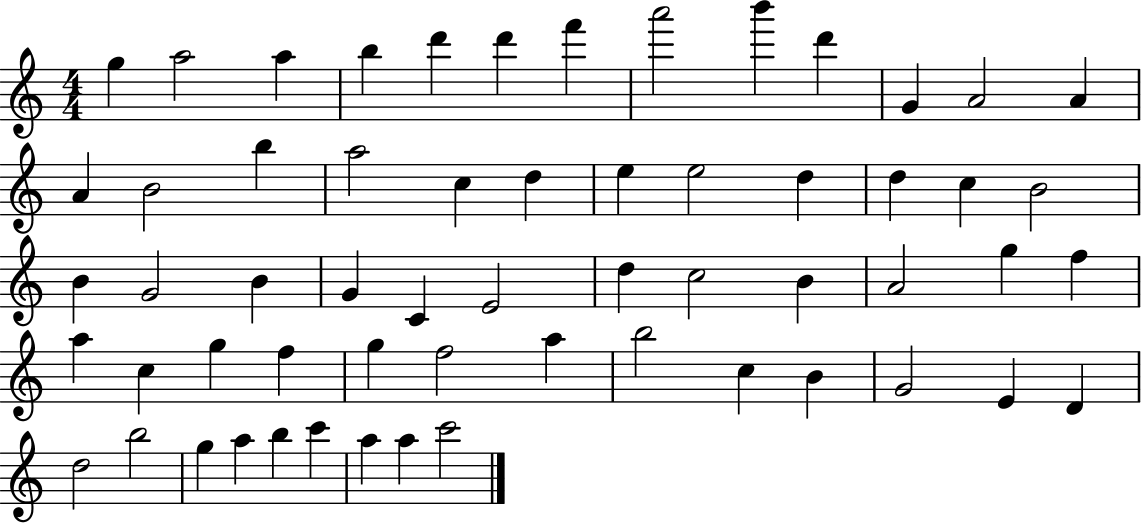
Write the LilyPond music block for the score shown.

{
  \clef treble
  \numericTimeSignature
  \time 4/4
  \key c \major
  g''4 a''2 a''4 | b''4 d'''4 d'''4 f'''4 | a'''2 b'''4 d'''4 | g'4 a'2 a'4 | \break a'4 b'2 b''4 | a''2 c''4 d''4 | e''4 e''2 d''4 | d''4 c''4 b'2 | \break b'4 g'2 b'4 | g'4 c'4 e'2 | d''4 c''2 b'4 | a'2 g''4 f''4 | \break a''4 c''4 g''4 f''4 | g''4 f''2 a''4 | b''2 c''4 b'4 | g'2 e'4 d'4 | \break d''2 b''2 | g''4 a''4 b''4 c'''4 | a''4 a''4 c'''2 | \bar "|."
}